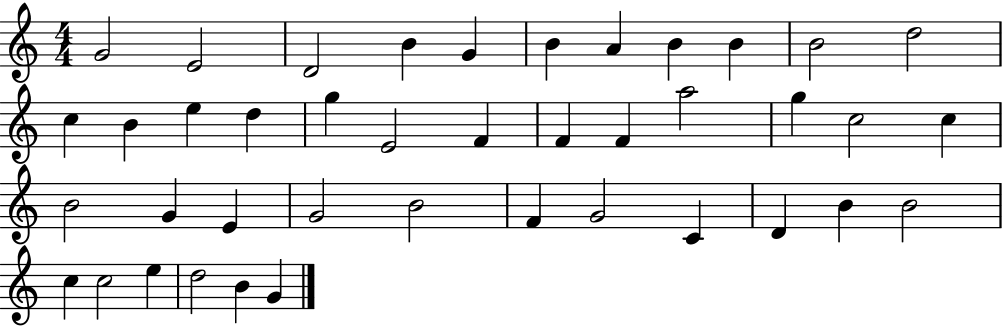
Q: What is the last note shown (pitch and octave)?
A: G4